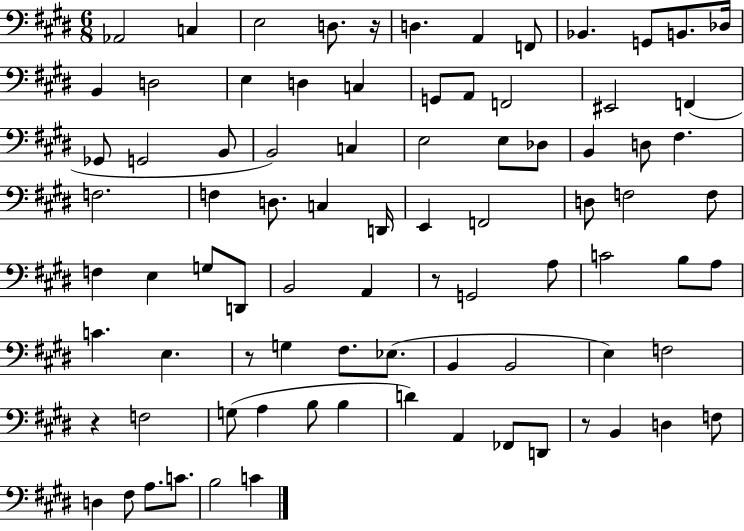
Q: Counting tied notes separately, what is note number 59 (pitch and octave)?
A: B2